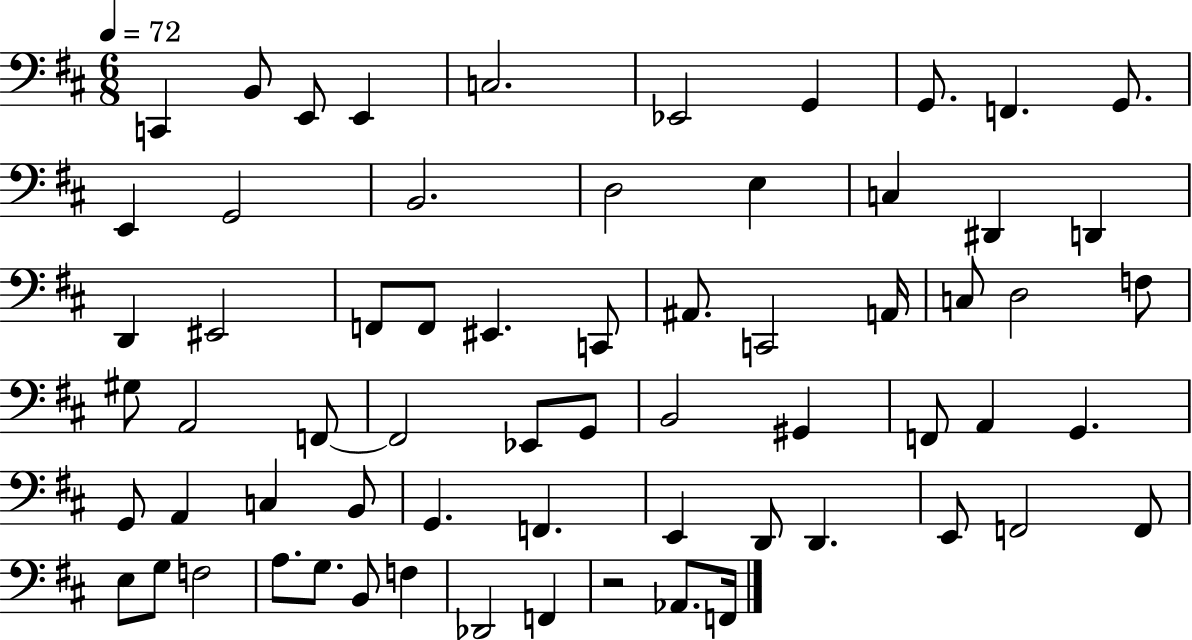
C2/q B2/e E2/e E2/q C3/h. Eb2/h G2/q G2/e. F2/q. G2/e. E2/q G2/h B2/h. D3/h E3/q C3/q D#2/q D2/q D2/q E#2/h F2/e F2/e E#2/q. C2/e A#2/e. C2/h A2/s C3/e D3/h F3/e G#3/e A2/h F2/e F2/h Eb2/e G2/e B2/h G#2/q F2/e A2/q G2/q. G2/e A2/q C3/q B2/e G2/q. F2/q. E2/q D2/e D2/q. E2/e F2/h F2/e E3/e G3/e F3/h A3/e. G3/e. B2/e F3/q Db2/h F2/q R/h Ab2/e. F2/s